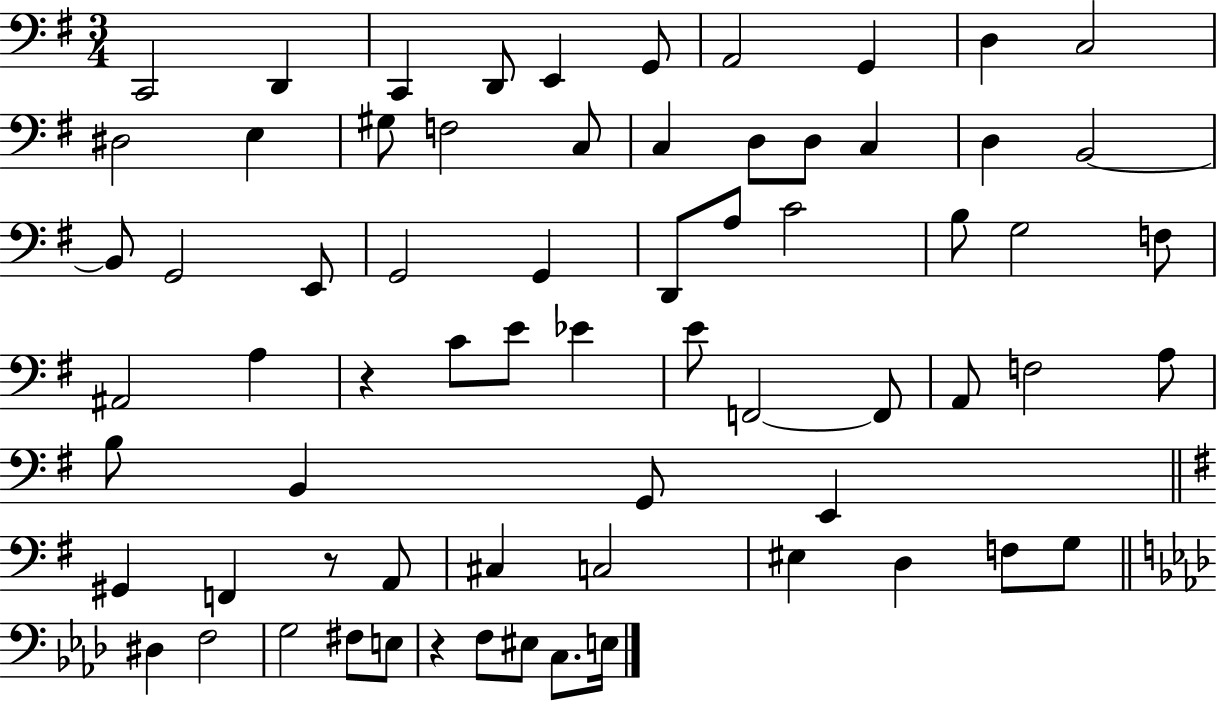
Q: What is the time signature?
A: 3/4